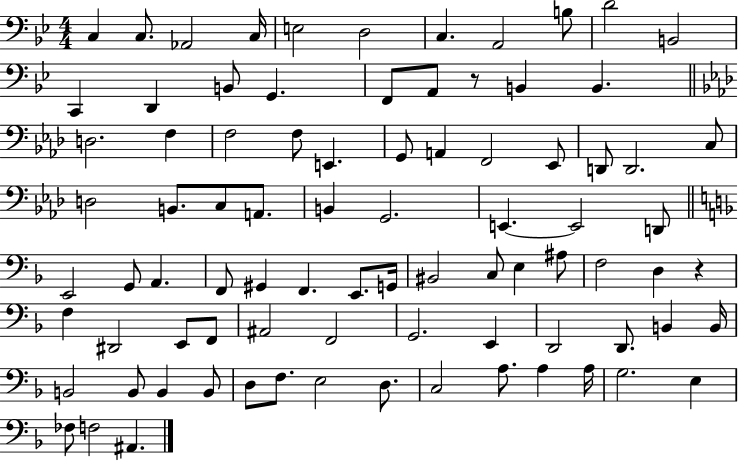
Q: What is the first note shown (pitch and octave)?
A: C3